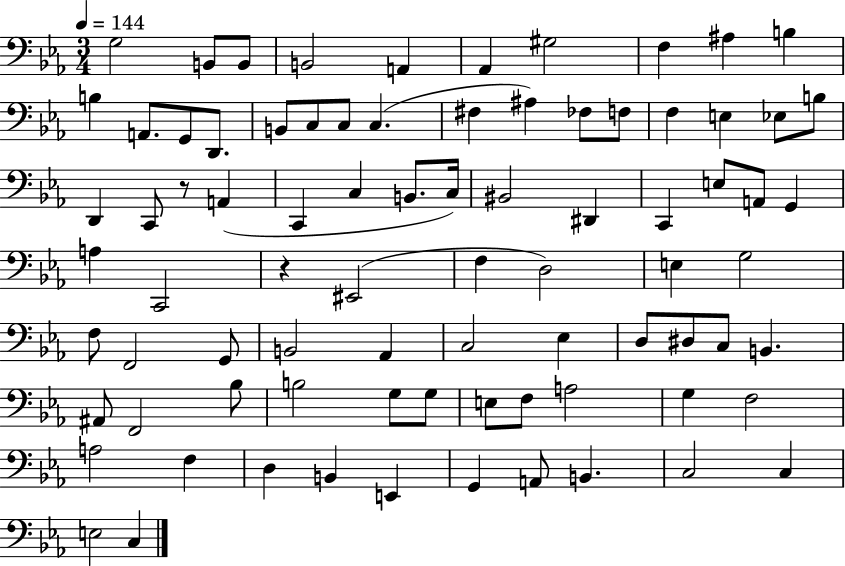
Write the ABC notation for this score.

X:1
T:
M:3/4
L:1/8
Q:1/4=144
K:Eb clef=bass
G,4 =B,, =B,, | =B,,4 =A,,2 | A,,2 ^G,4 | F,2 ^A,2 =B,2 |
=B,2 =A,,3/2 G,, D,,3/2 | =B,, C, C, (C,3 | ^F,2 ^A,2) _F, =F, | F,2 =E,2 _E, =B, |
D,,2 C,, z (=A,,2 | C,,2 C,2 =B,,3/2 C,/2) | ^B,,4 ^D,,2 | C,,2 =E, =A,, G,,2 |
=A,2 C,,4 | z2 (^E,,4 | F,2 D,4) | =E,2 G,4 |
F, F,,4 G,, | =B,,4 A,,2 | C,4 E,2 | D, ^D, C, =B,,3 |
^A,, F,,4 B, | =B,4 G, G, | =E, F, =A,4 | G,2 F,4 |
=A,4 F,2 | D,2 =B,,2 =E,,2 | G,,2 =A,, =B,,3 | C,4 C,2 |
=E,4 C,2 |]